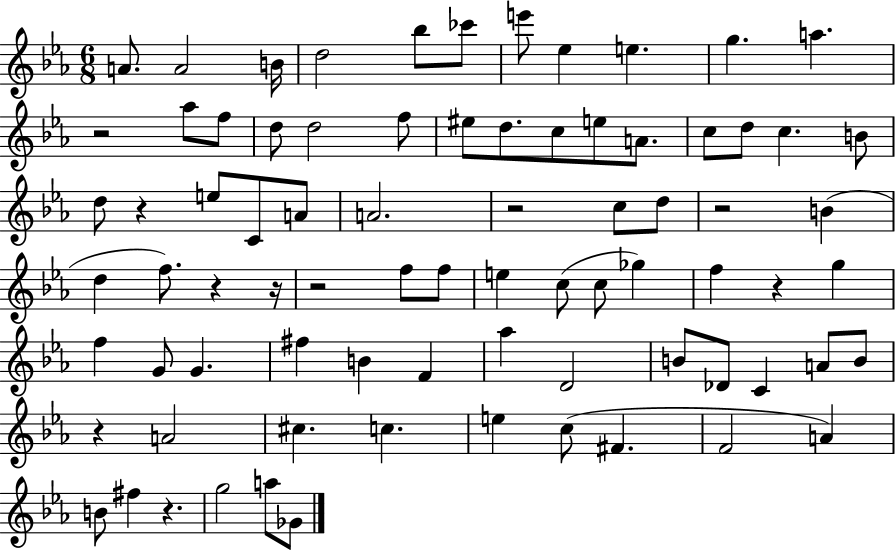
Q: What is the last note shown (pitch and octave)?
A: Gb4